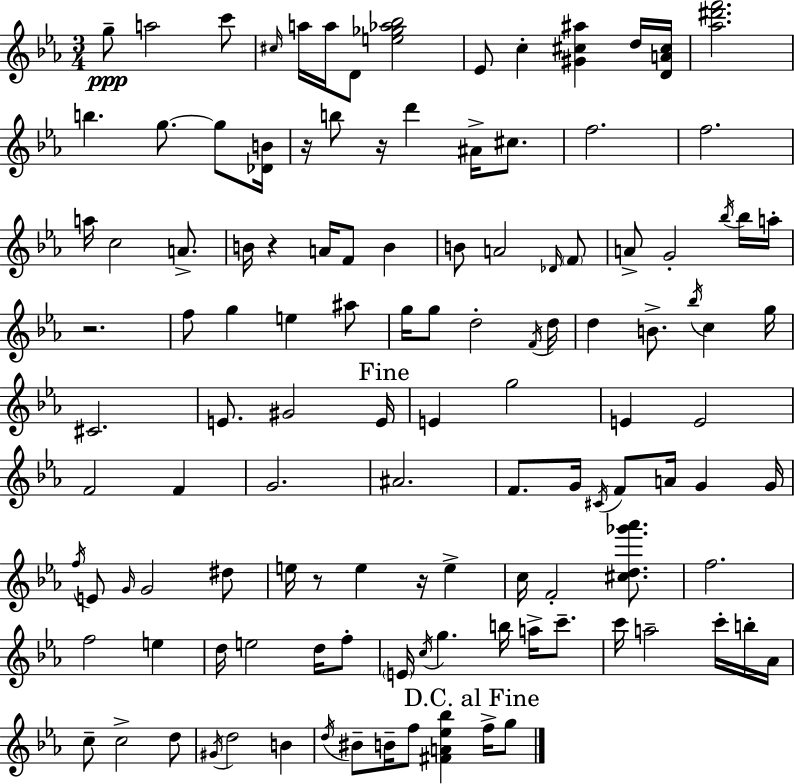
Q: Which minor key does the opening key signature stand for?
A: C minor